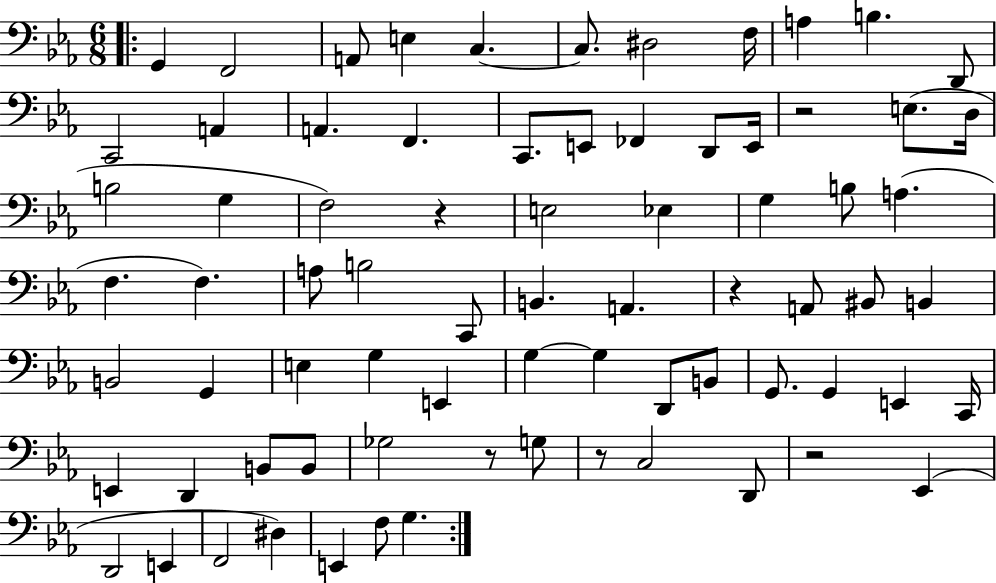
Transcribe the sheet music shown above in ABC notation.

X:1
T:
M:6/8
L:1/8
K:Eb clef=bass
|: G,,2 F,,4 | =A,, =E,2 C,3- | C,3/2 ^D,4 F,/2 | =A,2 =B,3 D,, |
C,,4 =A,,2 | =A,,3 F,,3 | C,,3/2 =E,, _F,,2 D,, =E,,/2 | z4 (=E,3/2 D,/2 |
=B,4 G,2 | F,4) z2 | =E,4 _E,2 | G,2 =B, (=A,3 |
F,3 F,3) | =A, =B,4 C,, | =B,,3 =A,,3 | z2 =A,, ^B,, =B,,2 |
=B,,4 G,,2 | =E,2 G,2 =E,,2 | G,2- G,2 D,, =B,, | G,,3/2 G,,2 =E,,2 C,,/2 |
=E,,2 D,,2 =B,, =B,, | _G,4 z =G, | z C,4 D,, | z4 (E,,2 |
D,,4 =E,,2 | F,,4 ^D,2) | =E,,2 F, G,3 :|